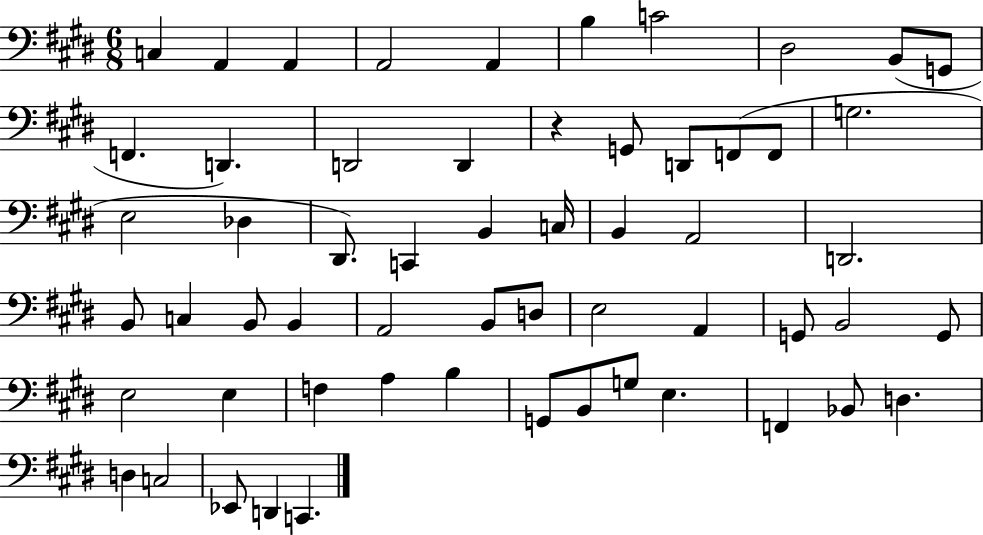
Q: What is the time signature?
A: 6/8